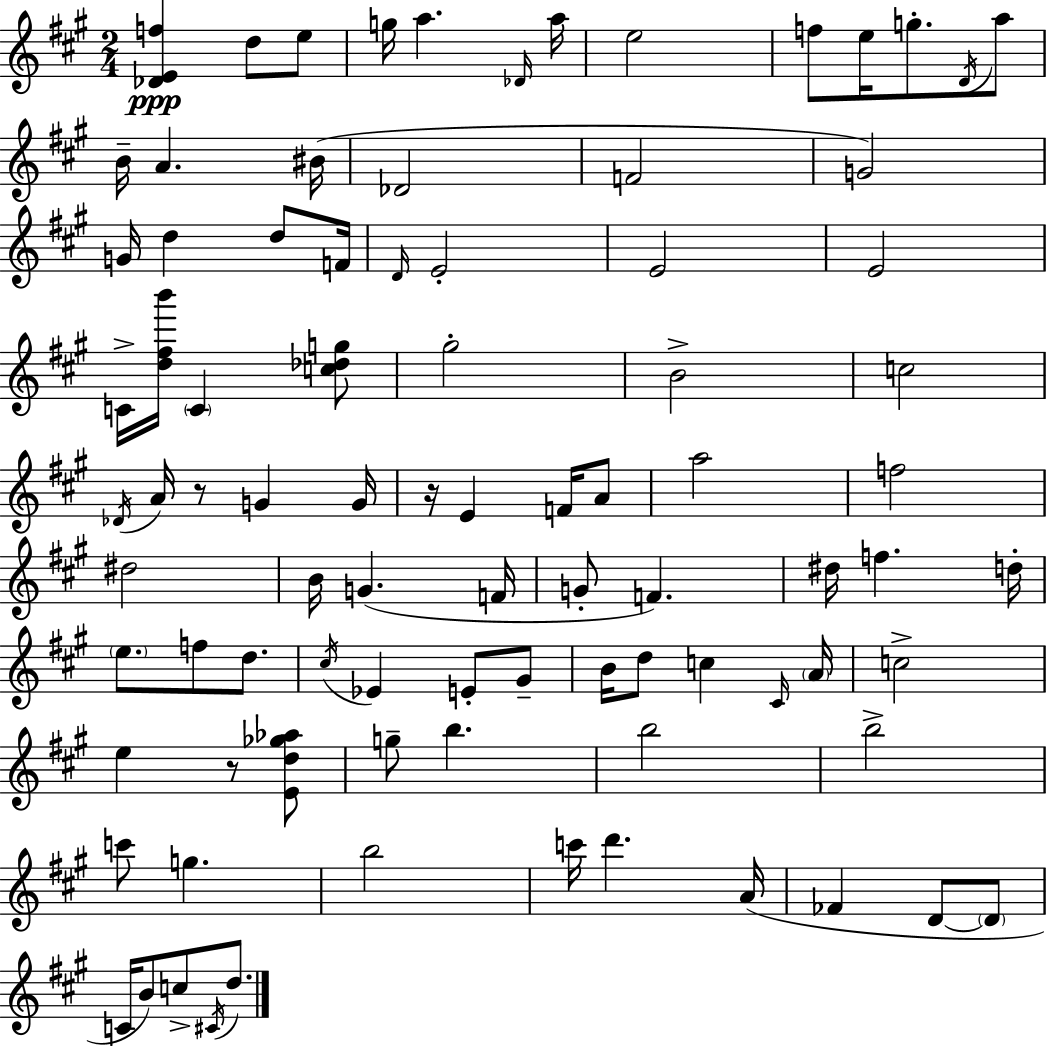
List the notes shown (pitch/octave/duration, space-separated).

[Db4,E4,F5]/q D5/e E5/e G5/s A5/q. {Db4/s} A5/s E5/h F5/e E5/s G5/e. {D4/s} A5/e B4/s A4/q. B#4/s Db4/h F4/h G4/h G4/s D5/q D5/e F4/s {D4/s} E4/h E4/h E4/h C4/s [D5,F#5,B6]/s C4/q [C5,Db5,G5]/e G#5/h B4/h C5/h {Db4/s} A4/s R/e G4/q G4/s R/s E4/q F4/s A4/e A5/h F5/h D#5/h B4/s G4/q. F4/s G4/e F4/q. D#5/s F5/q. D5/s E5/e. F5/e D5/e. {C#5/s} Eb4/q E4/e G#4/e B4/s D5/e C5/q {C#4/s} A4/s C5/h E5/q R/e [E4,D5,Gb5,Ab5]/e G5/e B5/q. B5/h B5/h C6/e G5/q. B5/h C6/s D6/q. A4/s Fb4/q D4/e D4/e C4/s B4/e C5/e {C#4/s} D5/e.